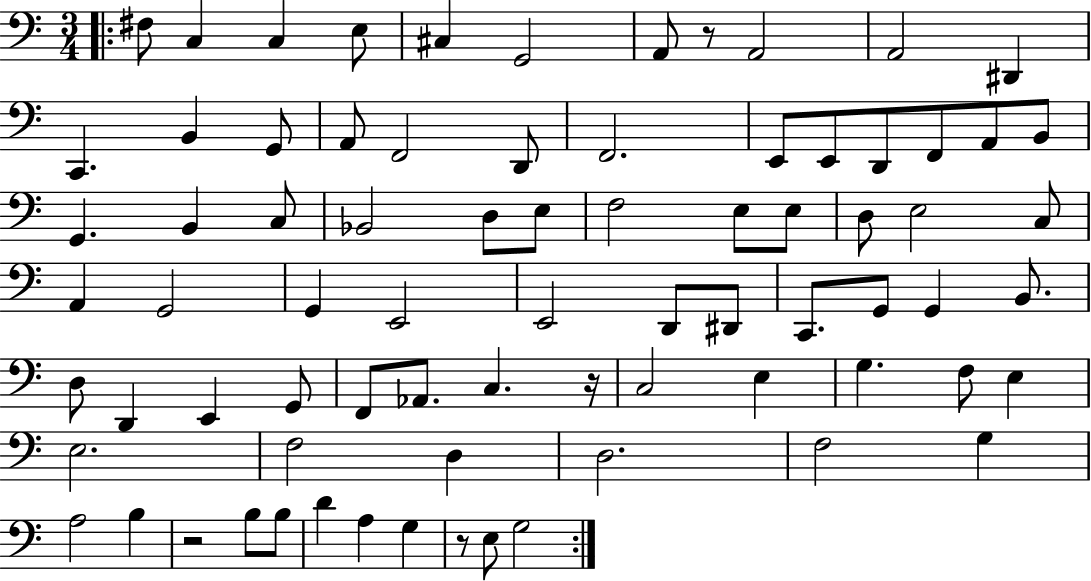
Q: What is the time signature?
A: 3/4